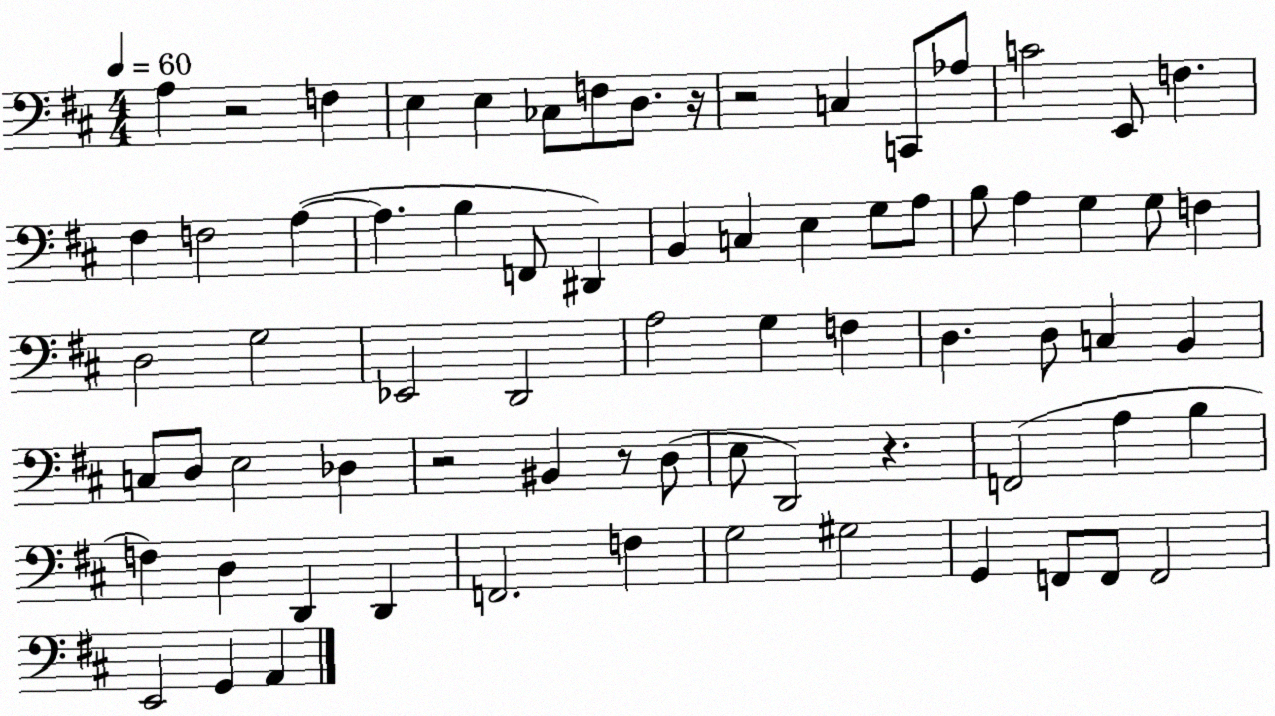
X:1
T:
M:4/4
L:1/8
Q:1/4=60
K:D clef=bass
A,2 z4 =F,2 | E,2 E,2 _C, =F, D,3/2 z/2 | z4 =C,2 =C,, _A, | =C4 E,, =F,3 |
F,2 =F,4 (A,2- | A,3 B,2 =F,, ^D,,2) | B,,2 =C,2 E,2 G, A, | B, A,2 G,2 G, =F,2 |
D,4 G,4 | _E,,4 D,,4 | A,4 G,2 =F,2 | D,3 D, =C,2 B,,2 |
=C, D, E,4 _D,2 | z4 ^B,,2 z (D, | E, D,,4) z3 | (=F,,4 A,2 B,2 |
=F,2) D,2 D,,2 D,,2 | =F,,6 =F,2 | G,4 ^G,4 | G,,2 =F,, =F,, =F,,4 |
E,,4 G,,2 A,,2 |]